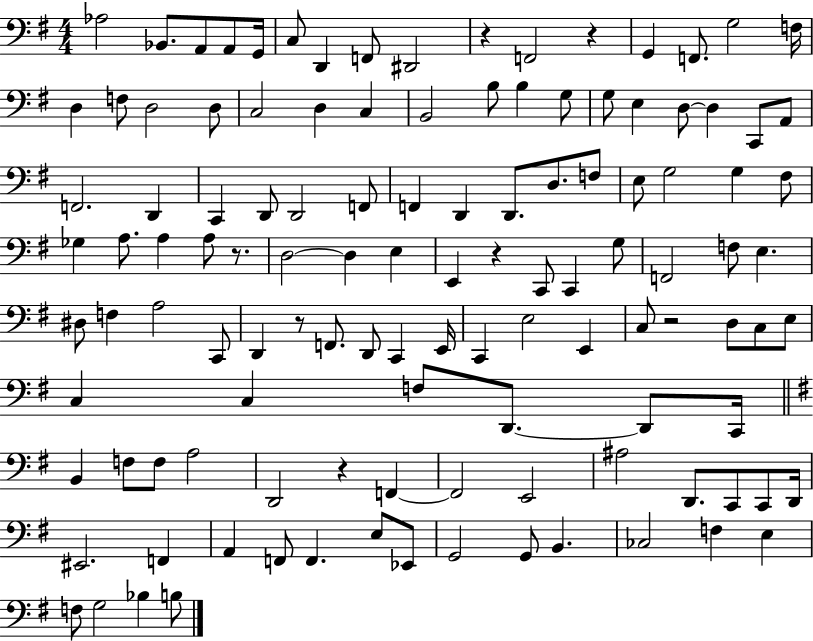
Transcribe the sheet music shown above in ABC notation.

X:1
T:
M:4/4
L:1/8
K:G clef=bass
_A,4 _B,,3/2 =A,, =A,, G,,/2 | C, D,,2 =F,, ^D,,4 | z2 =F,,4 z2 | G,,2 =F,,3/2 G,4 =F,/2 |
D,2 =F, D,4 D, | C,4 D,2 C,2 | B,,4 B, B,2 G, | G, E,2 D,- D,2 C,, A,, |
=F,,6 D,,2 | C,,2 D,, D,,4 =F,, | =F,,2 D,,2 D,,3/2 D,3/2 =F, | E, G,4 G,2 F, |
_G,2 A,3/2 A,2 A, z3/2 | D,4- D,2 E,2 | E,,2 z2 C,, C,,2 G, | =F,,4 =F, E,3 |
^D, =F,2 A,4 C,, | D,,2 z =F,,3/2 D,, C,,2 E,,/2 | C,,2 E,4 E,,2 | C, z4 D, C, E, |
C,2 C,2 =F, D,,3/2- D,, C,,/2 ||
K:G clef=bass
B,,2 =F, =F, A,4 | D,,4 z2 =F,,2- | =F,,4 E,,4 | ^A,4 D,,3/2 C,, C,, D,,/2 |
^E,,6 =F,,2 | A,,2 =F,, =F,,3 E, _E,, | G,,4 G,, B,,3 | _C,4 =F,2 E,2 |
=F, G,4 _B,2 =B, |]